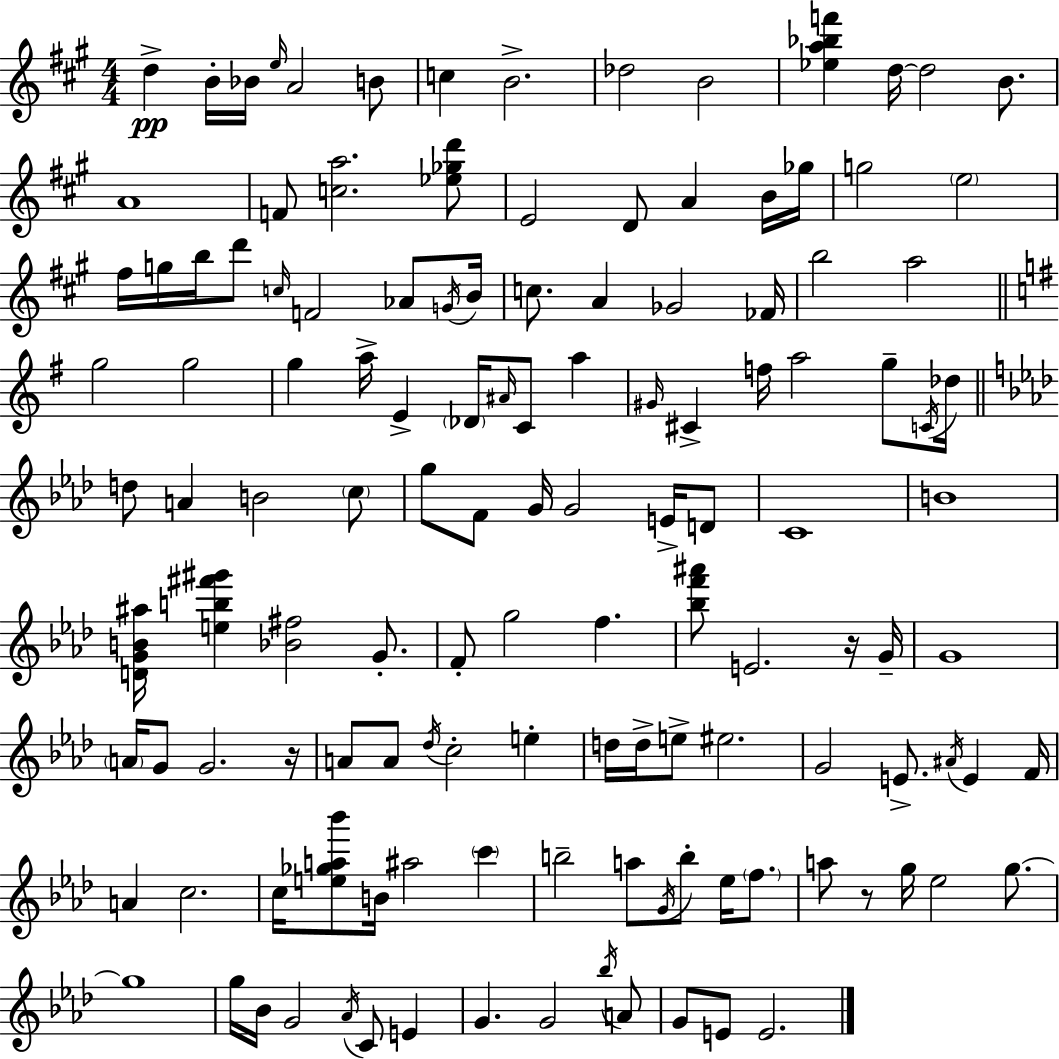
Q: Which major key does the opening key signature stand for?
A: A major